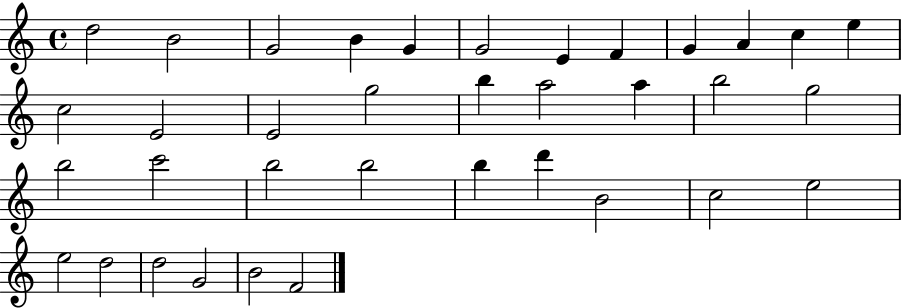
X:1
T:
M:C
L:1/8
K:C
d4 B4 | G4 B2 G2 | G4 E2 F2 | G2 A2 c2 e2 |
c4 E4 | E4 g4 | b2 a4 a2 | b4 g4 |
b4 c'4 | b4 b4 | b2 d'2 B4 | c4 e4 |
e4 d4 | d4 G4 | B4 F4 |]